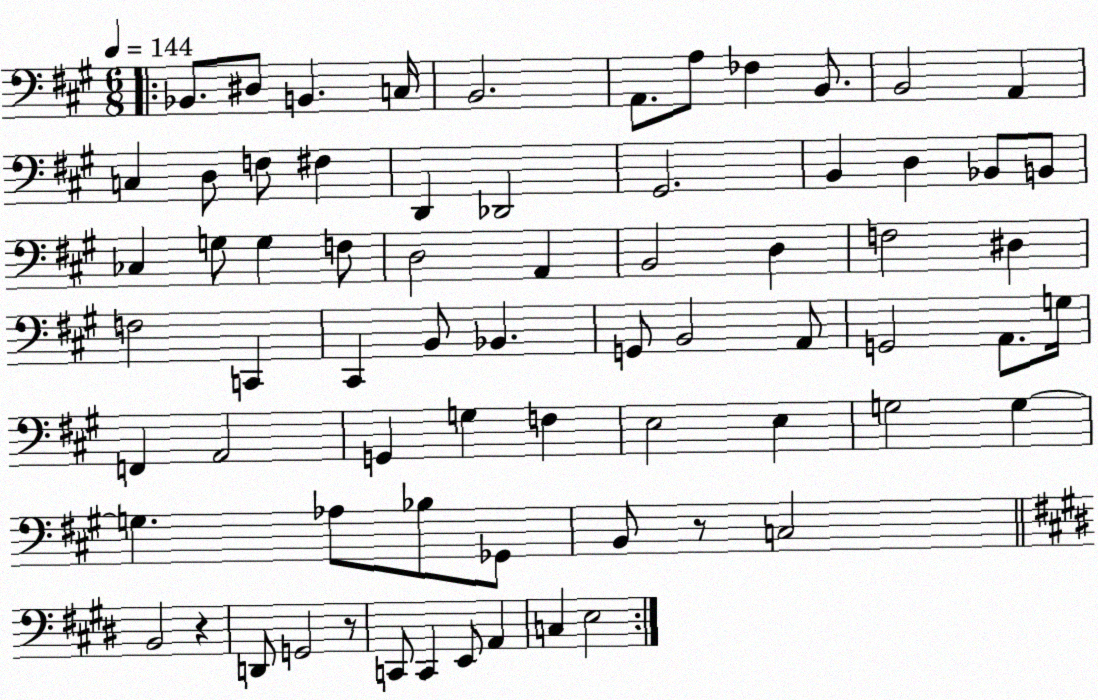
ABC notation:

X:1
T:
M:6/8
L:1/8
Q:1/4=144
K:A clef=bass
|: _B,,3/2 ^D, =B,,3 =C,/2 | B,,6 | A,,3/2 A, _F,2 B,,3/2 | B,,4 A,,2 |
=C,2 D, =F, ^F,2 | D,,2 _D,,4 | G,,6 | B,,2 D,2 _B,, =B,, |
_C,2 =G, =G,2 =F, | D,4 A,,2 | B,,4 D,2 | =F,4 ^D,2 |
=F,4 =C,,2 | C,,2 B,, _B,,3 | =G,, B,,4 A,, | =G,,4 A,,3/2 =G,/2 |
=F,,2 A,,4 | =G,,2 =G,2 =F,2 | E,4 E,2 | =G,4 =G,2- |
=G,3 _A, _B, _G,, | B,, z =C,4 ||
K:E clef=bass
B,,4 z2 | =D,, =G,,4 z | =C,, =C,,2 E,, A,,2 | =C,2 E,4 :|